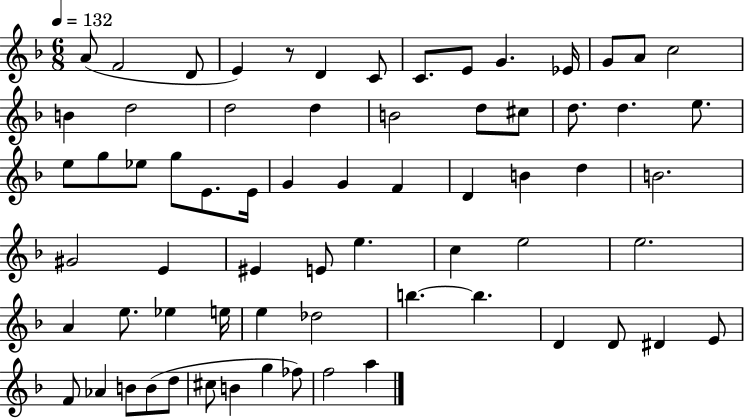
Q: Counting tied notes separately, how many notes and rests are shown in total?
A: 68